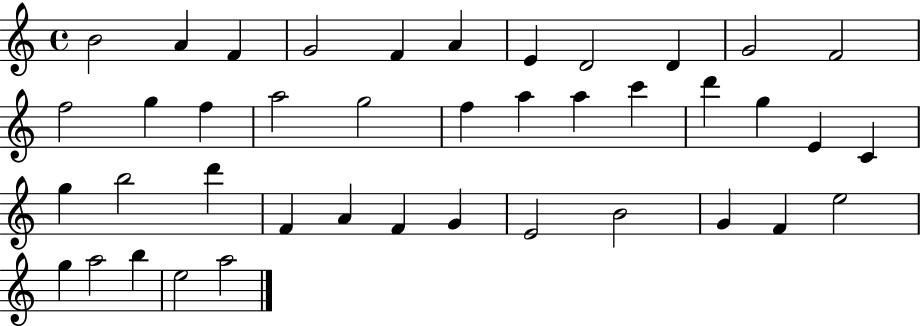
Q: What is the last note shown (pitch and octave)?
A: A5